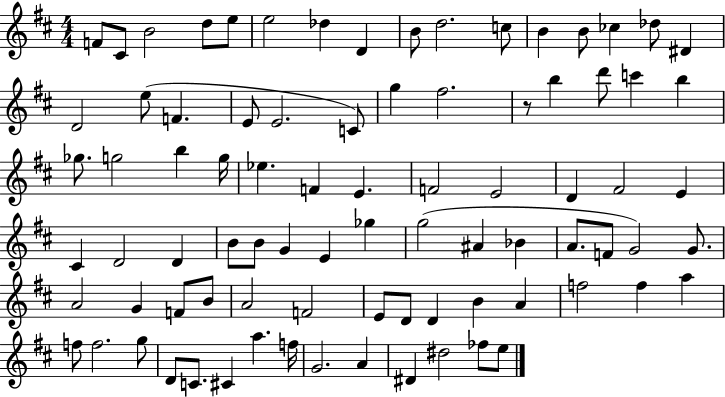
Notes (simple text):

F4/e C#4/e B4/h D5/e E5/e E5/h Db5/q D4/q B4/e D5/h. C5/e B4/q B4/e Cb5/q Db5/e D#4/q D4/h E5/e F4/q. E4/e E4/h. C4/e G5/q F#5/h. R/e B5/q D6/e C6/q B5/q Gb5/e. G5/h B5/q G5/s Eb5/q. F4/q E4/q. F4/h E4/h D4/q F#4/h E4/q C#4/q D4/h D4/q B4/e B4/e G4/q E4/q Gb5/q G5/h A#4/q Bb4/q A4/e. F4/e G4/h G4/e. A4/h G4/q F4/e B4/e A4/h F4/h E4/e D4/e D4/q B4/q A4/q F5/h F5/q A5/q F5/e F5/h. G5/e D4/e C4/e. C#4/q A5/q. F5/s G4/h. A4/q D#4/q D#5/h Fb5/e E5/e